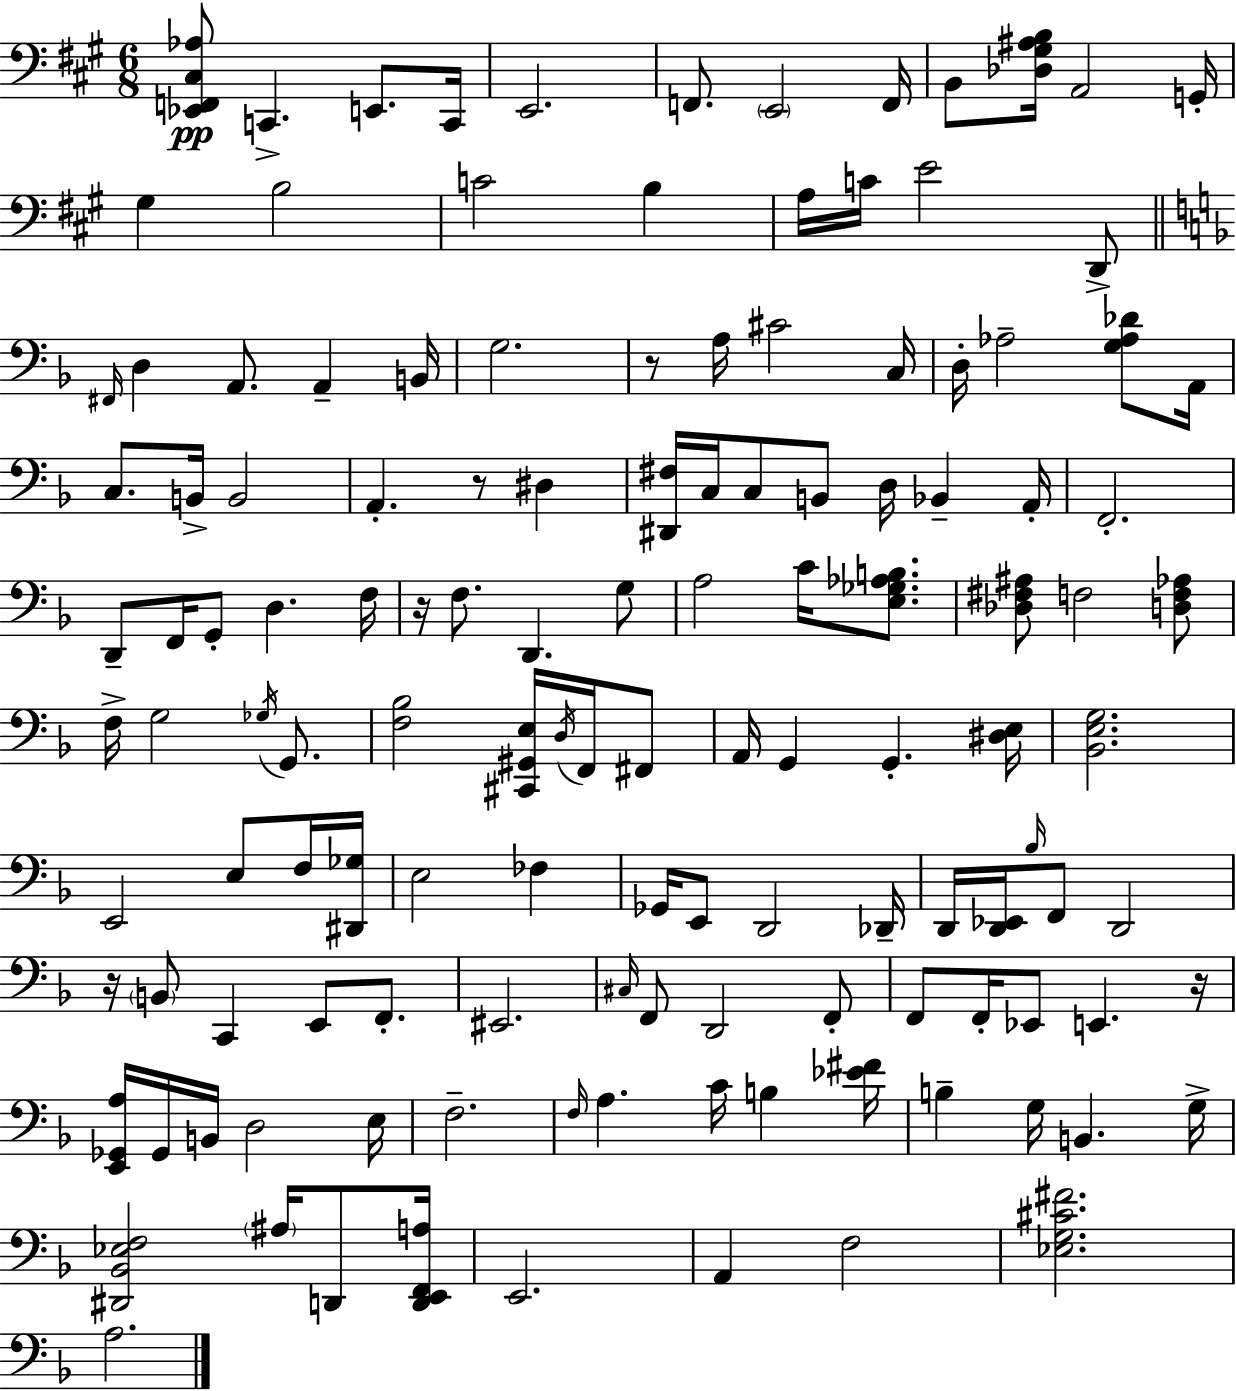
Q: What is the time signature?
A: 6/8